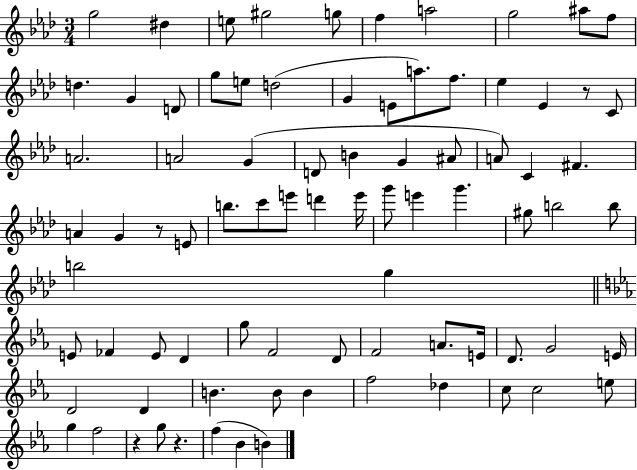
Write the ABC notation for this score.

X:1
T:
M:3/4
L:1/8
K:Ab
g4 ^d2 | =e ^g4 =g | f2 =a4 | g4 ^a f |
=d3 G2 =D | g =e (=d4 | G2 =E =a3/2) f3/2 | e2 E2 z C |
=A6 | =A4 (G2 | =D =B2 G2 ^A | =A) C2 ^F3 |
=A2 G2 z =E | =b3/2 c' =e' =d'2 =e'/2 | g' =e'2 g'3 | ^g =b4 =b |
=b4 g2 ||
K:Eb
=E _F2 =E D2 | g F4 D | F4 =A3/2 =E/2 | D3/2 G4 =E/2 |
D4 D2 | =B3 =B =B2 | f4 _d2 | c c4 =e |
g2 f4 | z2 g z3 | (f2 B2 =B2) |]